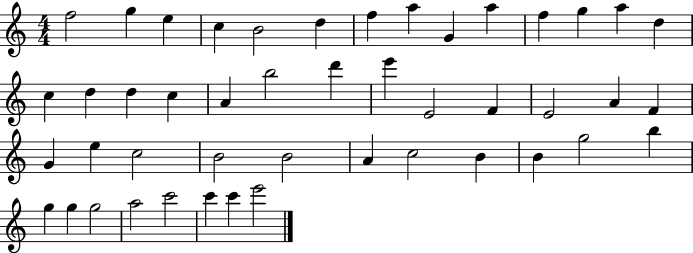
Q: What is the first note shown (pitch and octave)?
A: F5